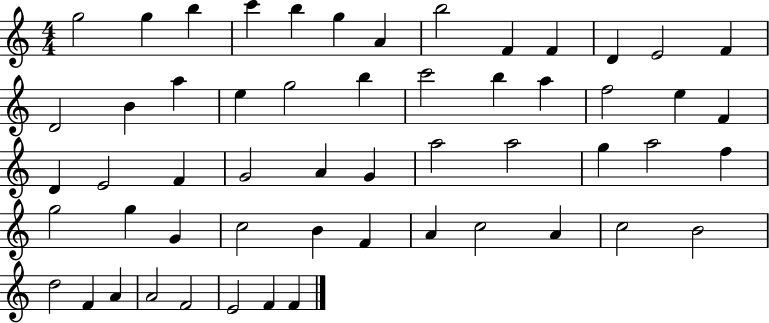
X:1
T:
M:4/4
L:1/8
K:C
g4 g2 b2 | c'2 b2 g2 A2 | b4 F2 F2 | D2 E4 F2 |
D4 B2 a2 | e2 g4 b2 | c'4 b2 a2 | f4 e2 F2 |
D2 E4 F2 | G4 A2 G2 | a4 a4 | g2 a4 f2 |
g4 g2 G2 | c4 B2 F2 | A2 c4 A2 | c4 B4 |
d4 F2 A2 | A4 F4 | E4 F2 F2 |]